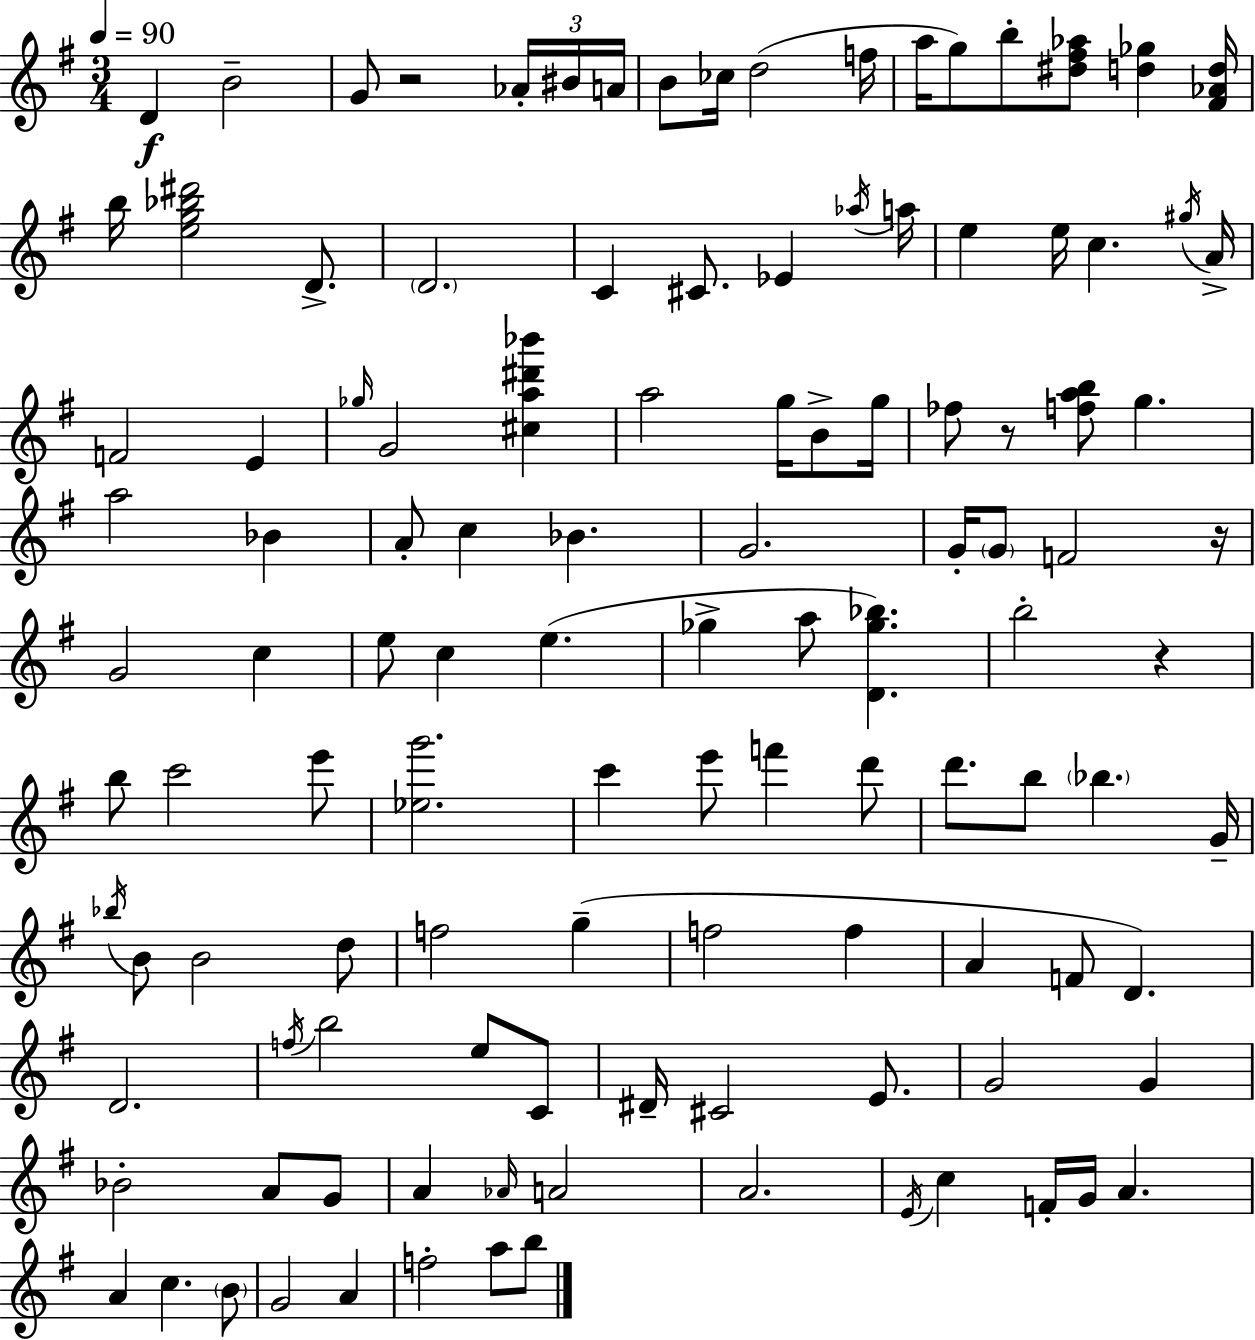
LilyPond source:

{
  \clef treble
  \numericTimeSignature
  \time 3/4
  \key g \major
  \tempo 4 = 90
  d'4\f b'2-- | g'8 r2 \tuplet 3/2 { aes'16-. bis'16 a'16 } | b'8 ces''16 d''2( f''16 | a''16 g''8) b''8-. <dis'' fis'' aes''>8 <d'' ges''>4 <fis' aes' d''>16 | \break b''16 <e'' g'' bes'' dis'''>2 d'8.-> | \parenthesize d'2. | c'4 cis'8. ees'4 \acciaccatura { aes''16 } a''16 | e''4 e''16 c''4. \acciaccatura { gis''16 } a'16-> | \break f'2 e'4 | \grace { ges''16 } g'2 <cis'' a'' dis''' bes'''>4 | a''2 g''16 b'8-> g''16 | fes''8 r8 <f'' a'' b''>8 g''4. | \break a''2 bes'4 | a'8-. c''4 bes'4. | g'2. | g'16-. \parenthesize g'8 f'2 r16 | \break g'2 c''4 | e''8 c''4 e''4.( | ges''4-> a''8 <d' ges'' bes''>4.) | b''2-. r4 | \break b''8 c'''2 e'''8 | <ees'' g'''>2. | c'''4 e'''8 f'''4 d'''8 | d'''8. b''8 \parenthesize bes''4. g'16-- | \break \acciaccatura { bes''16 } b'8 b'2 d''8 | f''2 g''4--( | f''2 f''4 | a'4 f'8 d'4.) | \break d'2. | \acciaccatura { f''16 } b''2 e''8 c'8 | dis'16-- cis'2 e'8. | g'2 g'4 | \break bes'2-. a'8 g'8 | a'4 \grace { aes'16 } a'2 | a'2. | \acciaccatura { e'16 } c''4 f'16-. g'16 a'4. | \break a'4 c''4. \parenthesize b'8 | g'2 a'4 | f''2-. a''8 b''8 | \bar "|."
}